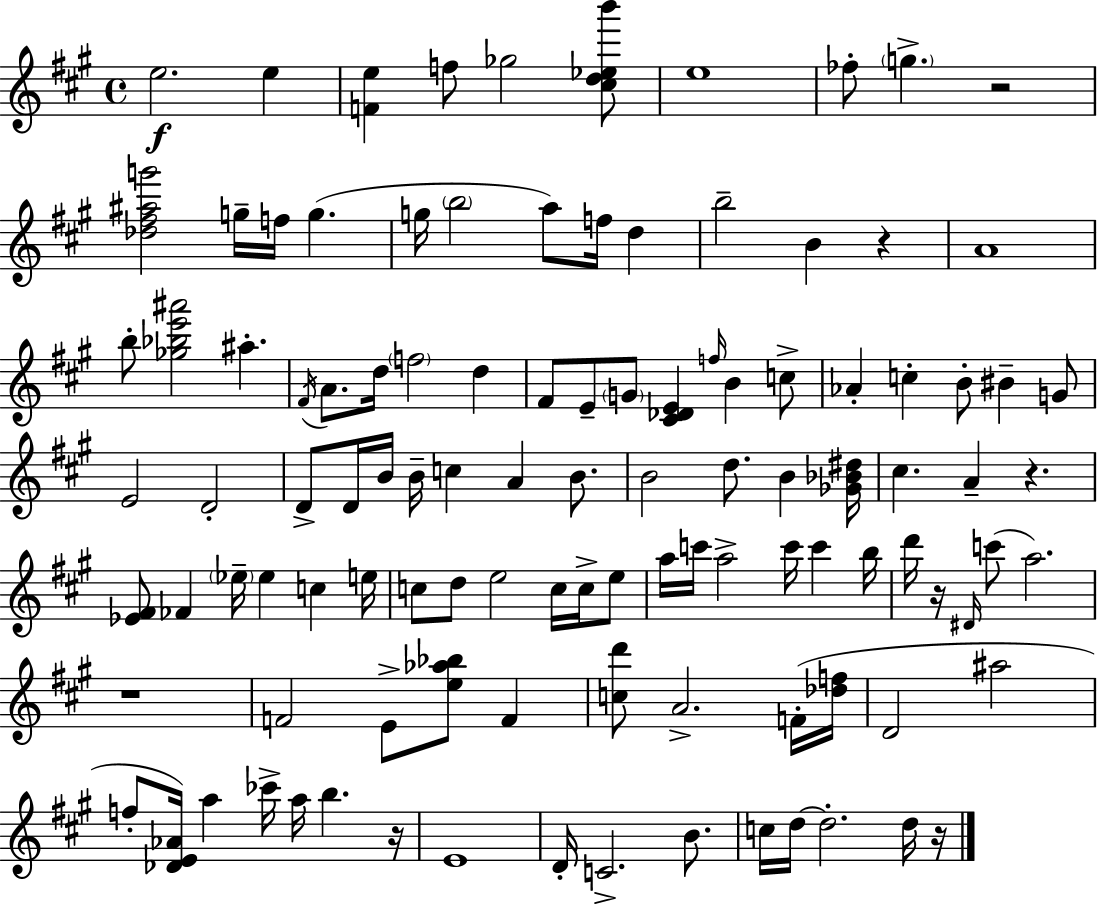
X:1
T:
M:C
L:1/8
K:A
!f!e6 e2 | [=Fe]2 =f _g4 [cd_eb'] | e8 | ._f !accent!=g3 z4 |
[_df^a=g']4 !tenuto!=g/2 =f/2 (=g3 | =g/2 b4 a) =f/2 d2 | !tenuto!b4 B2 z2 | A8 |
.b [_g_be'^a']4 .^a3 | {/F/2} A3/2 d/2 =f4 d2 | F !tenuto!E =G [C_DE]2 {=f/2} B2 !accent!=c | ._A2 .=c2 .B !tenuto!^B2 =G |
E4 .D4 | !accent!D D/2 B/2 !tenuto!B/2 =c2 A2 B3/2 | B4 d3/2 B2 [_G_B^d]/2 | c3 !tenuto!A2 z3 |
[_EF] _F2 !tenuto!_e/2 _e2 =c2 =e/2 | =c d e4 =c/2 !accent!=c/2 e | a/2 =c'/2 !accent!a4 =c'/2 =c'2 b/2 | d'/2 z/2 {^D/2} (=c' a6) |
z8 | =F4 !accent!E [e_a_b] =F2 | [=cd'] !accent!A6 (.=F/2 [_d=f]/2 | D4 ^a4 |
.=f [_DE_A]/2) =a2 !accent!_c'/2 =a/2 b3 z/2 | E8 | .D/2 !accent!=C6 B3/2 | =c/2 d/2- .d6 d/2 z/2 |]